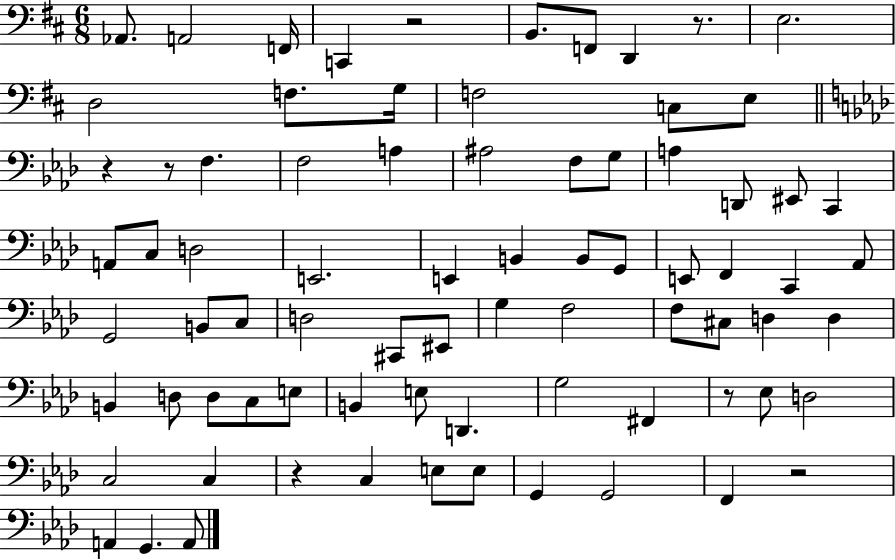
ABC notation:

X:1
T:
M:6/8
L:1/8
K:D clef=bass
_A,,3/2 =A,,4 =F,,/2 | =C,,2 z4 | B,,3/2 =F,, D,,2 z3/2 | E,6 |
D,4 =F,3/2 G,/2 | =F,4 =C, E, ||
K:Fm clef=bass
z2 z F,3 | F,4 =A,2 | ^A,4 F, G, | =A,2 =D,, ^E,, C,,2 |
=A,, C, =D,4 | =E,,6 | =E,,2 =B,,2 =B,, G,, | =E,, F,,2 C,,2 A,, |
G,,4 =B,, C, | =D,4 ^C,, ^E,, | G,2 F,4 | F, ^C, =D,2 =D,2 |
=B,,2 =D, =D, C, =E, | =B,,2 =E, =D,,3 | G,4 ^F,,2 | z E, =D,4 |
C,4 C,2 | z2 C,2 =E, =E, | G,,2 G,,4 | F,,2 z4 |
=A,,2 G,,3 =A,, |]